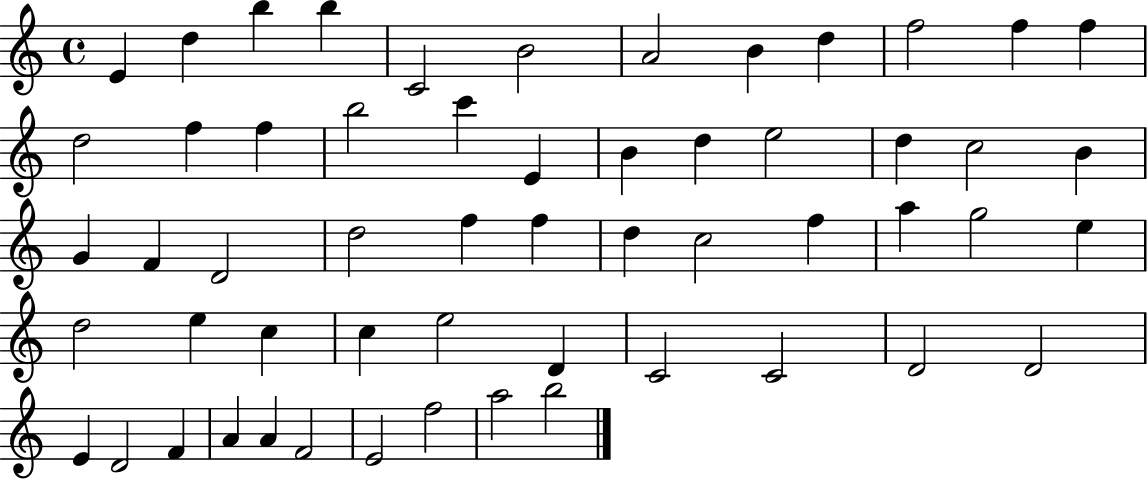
E4/q D5/q B5/q B5/q C4/h B4/h A4/h B4/q D5/q F5/h F5/q F5/q D5/h F5/q F5/q B5/h C6/q E4/q B4/q D5/q E5/h D5/q C5/h B4/q G4/q F4/q D4/h D5/h F5/q F5/q D5/q C5/h F5/q A5/q G5/h E5/q D5/h E5/q C5/q C5/q E5/h D4/q C4/h C4/h D4/h D4/h E4/q D4/h F4/q A4/q A4/q F4/h E4/h F5/h A5/h B5/h